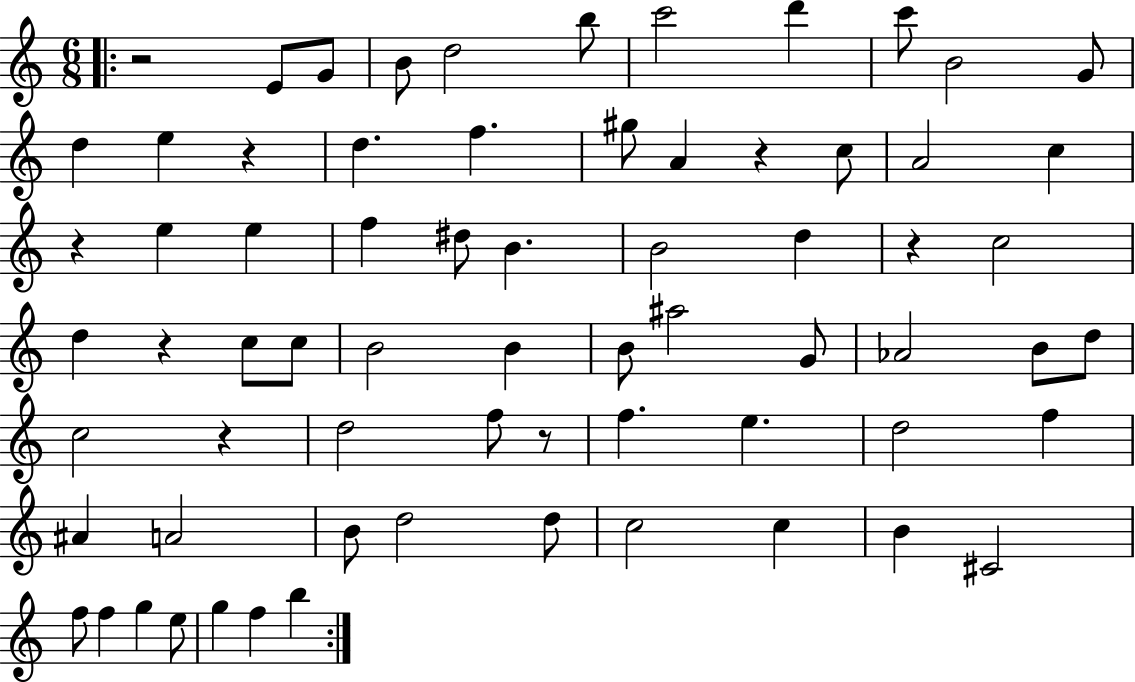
R/h E4/e G4/e B4/e D5/h B5/e C6/h D6/q C6/e B4/h G4/e D5/q E5/q R/q D5/q. F5/q. G#5/e A4/q R/q C5/e A4/h C5/q R/q E5/q E5/q F5/q D#5/e B4/q. B4/h D5/q R/q C5/h D5/q R/q C5/e C5/e B4/h B4/q B4/e A#5/h G4/e Ab4/h B4/e D5/e C5/h R/q D5/h F5/e R/e F5/q. E5/q. D5/h F5/q A#4/q A4/h B4/e D5/h D5/e C5/h C5/q B4/q C#4/h F5/e F5/q G5/q E5/e G5/q F5/q B5/q